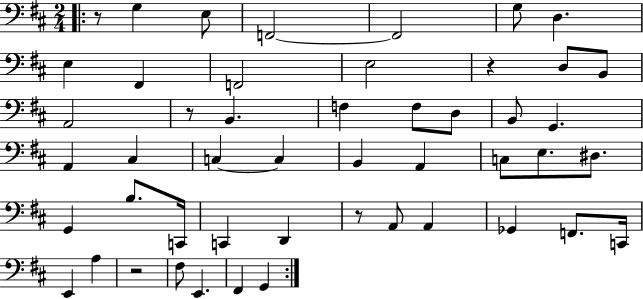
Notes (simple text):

R/e G3/q E3/e F2/h F2/h G3/e D3/q. E3/q F#2/q F2/h E3/h R/q D3/e B2/e A2/h R/e B2/q. F3/q F3/e D3/e B2/e G2/q. A2/q C#3/q C3/q C3/q B2/q A2/q C3/e E3/e. D#3/e. G2/q B3/e. C2/s C2/q D2/q R/e A2/e A2/q Gb2/q F2/e. C2/s E2/q A3/q R/h F#3/e E2/q. F#2/q G2/q